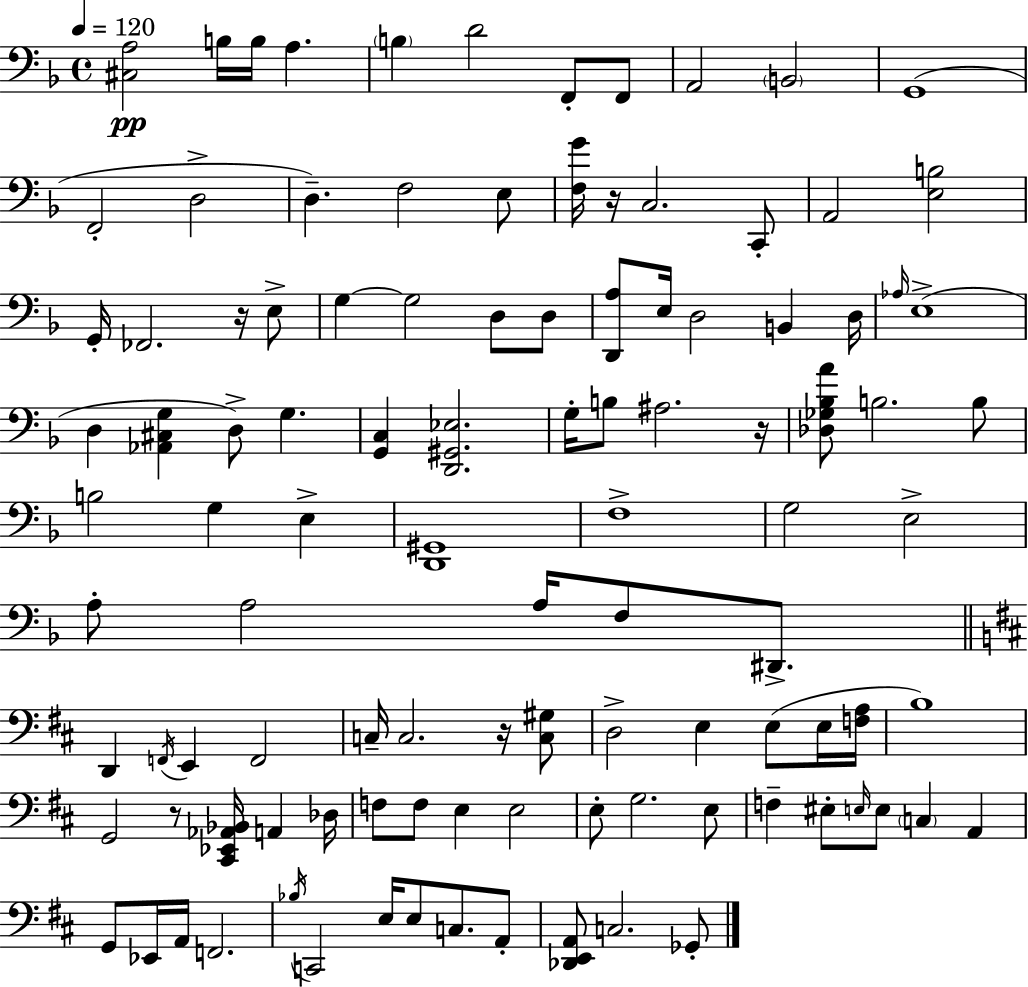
{
  \clef bass
  \time 4/4
  \defaultTimeSignature
  \key d \minor
  \tempo 4 = 120
  <cis a>2\pp b16 b16 a4. | \parenthesize b4 d'2 f,8-. f,8 | a,2 \parenthesize b,2 | g,1( | \break f,2-. d2-> | d4.--) f2 e8 | <f g'>16 r16 c2. c,8-. | a,2 <e b>2 | \break g,16-. fes,2. r16 e8-> | g4~ g2 d8 d8 | <d, a>8 e16 d2 b,4 d16 | \grace { aes16 }( e1-> | \break d4 <aes, cis g>4 d8->) g4. | <g, c>4 <d, gis, ees>2. | g16-. b8 ais2. r16 | <des ges bes a'>8 b2. b8 | \break b2 g4 e4-> | <d, gis,>1 | f1-> | g2 e2-> | \break a8-. a2 a16 f8 dis,8.-> | \bar "||" \break \key d \major d,4 \acciaccatura { f,16 } e,4 f,2 | c16-- c2. r16 <c gis>8 | d2-> e4 e8( e16 <f a>16 | b1) | \break g,2 r8 <cis, ees, aes, bes,>16 a,4 des16 | f8 f8 e4 e2 | e8-. g2. e8 | f4-- eis8-. \grace { e16 } e8 \parenthesize c4 a,4 | \break g,8 ees,16 a,16 f,2. | \acciaccatura { bes16 } c,2 e16 e8 c8. a,8-. | <des, e, a,>8 c2. ges,8-. | \bar "|."
}